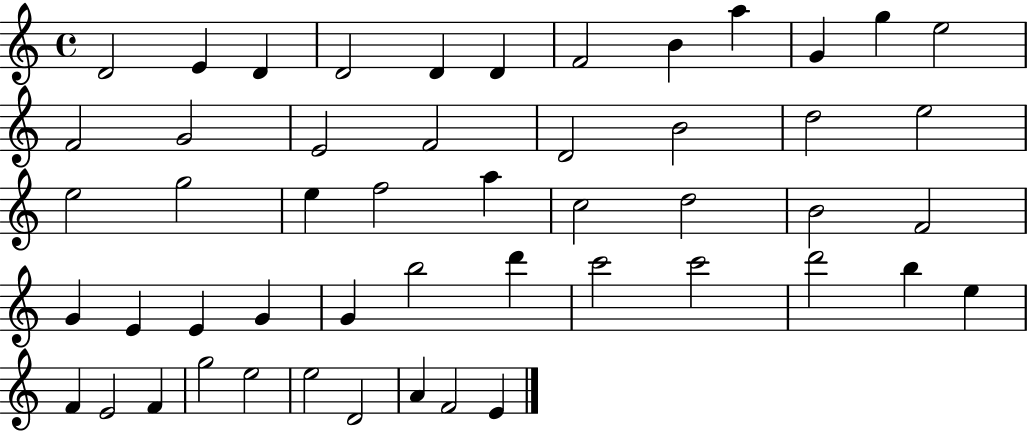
D4/h E4/q D4/q D4/h D4/q D4/q F4/h B4/q A5/q G4/q G5/q E5/h F4/h G4/h E4/h F4/h D4/h B4/h D5/h E5/h E5/h G5/h E5/q F5/h A5/q C5/h D5/h B4/h F4/h G4/q E4/q E4/q G4/q G4/q B5/h D6/q C6/h C6/h D6/h B5/q E5/q F4/q E4/h F4/q G5/h E5/h E5/h D4/h A4/q F4/h E4/q